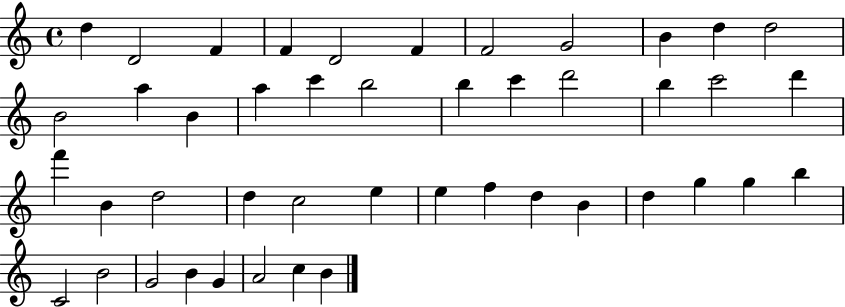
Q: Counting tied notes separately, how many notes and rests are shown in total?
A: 45